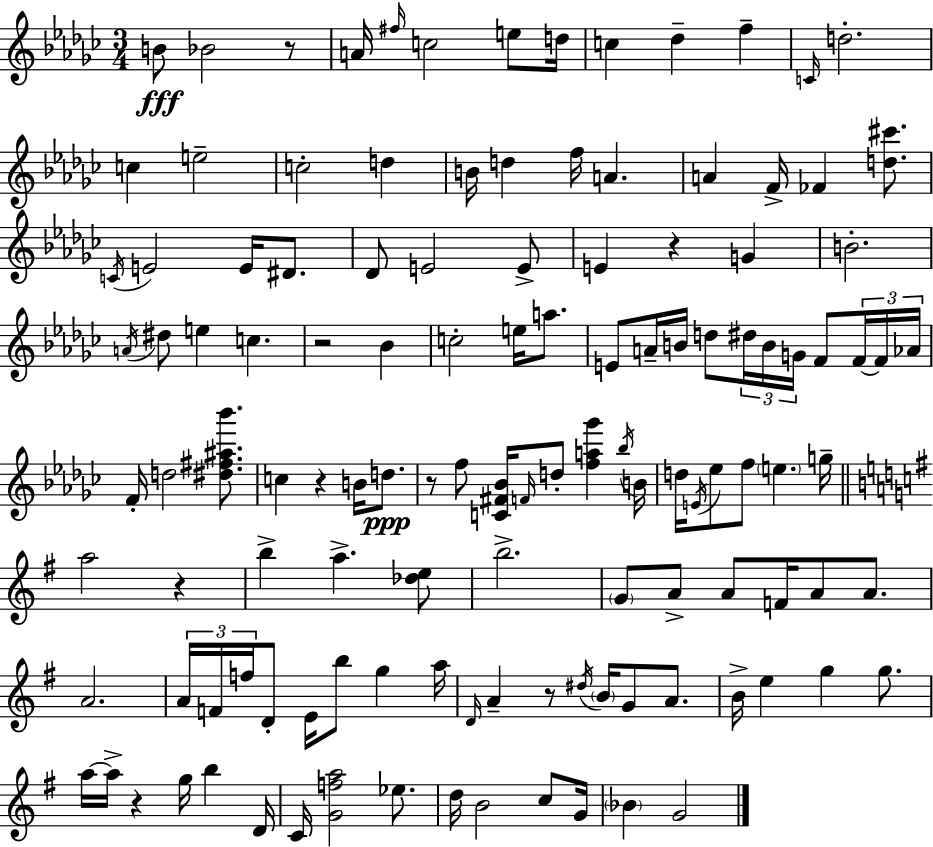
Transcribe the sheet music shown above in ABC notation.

X:1
T:
M:3/4
L:1/8
K:Ebm
!fff!=B _B4 z | =A/2 {^f/2} =c4 =e =d/2 | =c2 !tenuto!d2 !tenuto!f2 | {=C/2} .=d6 |
=c2 !tenuto!=e4 | .=c4 =d2 | =B/2 =d2 f/2 =A3 | =A2 !accent!F/2 _F2 [=d^c']3/2 |
{/=C/2} =E4 =E/2 ^D3/2 | D =E4 !accent!=E | =E2 z2 =G2 | .=B6 |
{/=A/2} ^d =e2 =c3 | z4 B2 | .=c4 =e/2 =a3/2 | =E !tenuto!=A/2 =B/2 =d (3^d/2 =B/2 =G/2 F (3F/2- F/2 _A/2 |
.F/2 =d4 [^d^f^ab']3/2 | =c2 z2 =B/2 !ppp!=d3/2 | z f [=C^FB]/2 {=F/2} .=d [=f=ag']2 {/b/2} =B/2 | =d/2 {/=E/2} _e f =e3 !tenuto!=g/2 ||
K:G
a4 z2 | !accent!b2 !accent!a3 [_de] | !accent!b6 | G !accent!A A =F/2 A A3/2 |
A6 | (3A/2 =F/2 =f/2 .D E/2 b g2 a/2 | {D/2} !tenuto!A2 z {/^d/2} B/2 G A3/2 | !accent!B/2 e2 g2 g3/2 |
a/2- !accent!a/2 z2 g/2 b2 D/2 | C/2 [G=fa]4 _e3/2 | d/2 B4 c G/2 | _B2 G4 |]